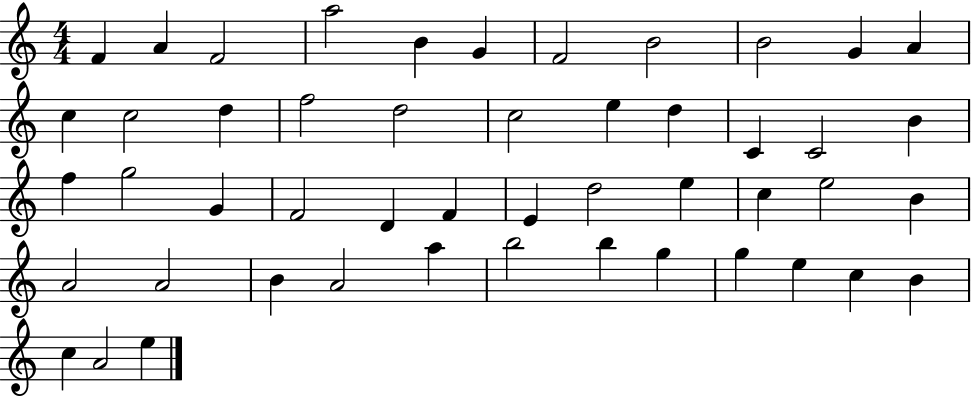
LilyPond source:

{
  \clef treble
  \numericTimeSignature
  \time 4/4
  \key c \major
  f'4 a'4 f'2 | a''2 b'4 g'4 | f'2 b'2 | b'2 g'4 a'4 | \break c''4 c''2 d''4 | f''2 d''2 | c''2 e''4 d''4 | c'4 c'2 b'4 | \break f''4 g''2 g'4 | f'2 d'4 f'4 | e'4 d''2 e''4 | c''4 e''2 b'4 | \break a'2 a'2 | b'4 a'2 a''4 | b''2 b''4 g''4 | g''4 e''4 c''4 b'4 | \break c''4 a'2 e''4 | \bar "|."
}